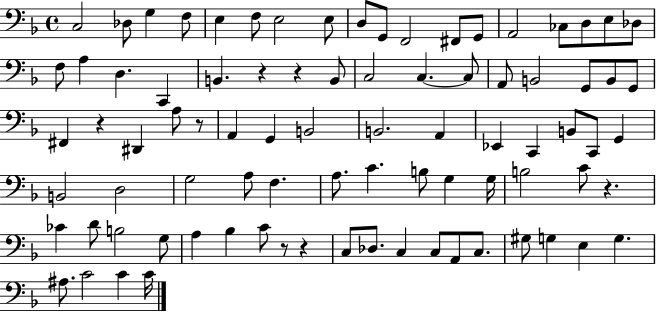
C3/h Db3/e G3/q F3/e E3/q F3/e E3/h E3/e D3/e G2/e F2/h F#2/e G2/e A2/h Cb3/e D3/e E3/e Db3/e F3/e A3/q D3/q. C2/q B2/q. R/q R/q B2/e C3/h C3/q. C3/e A2/e B2/h G2/e B2/e G2/e F#2/q R/q D#2/q A3/e R/e A2/q G2/q B2/h B2/h. A2/q Eb2/q C2/q B2/e C2/e G2/q B2/h D3/h G3/h A3/e F3/q. A3/e. C4/q. B3/e G3/q G3/s B3/h C4/e R/q. Cb4/q D4/e B3/h G3/e A3/q Bb3/q C4/e R/e R/q C3/e Db3/e. C3/q C3/e A2/e C3/e. G#3/e G3/q E3/q G3/q. A#3/e. C4/h C4/q C4/s